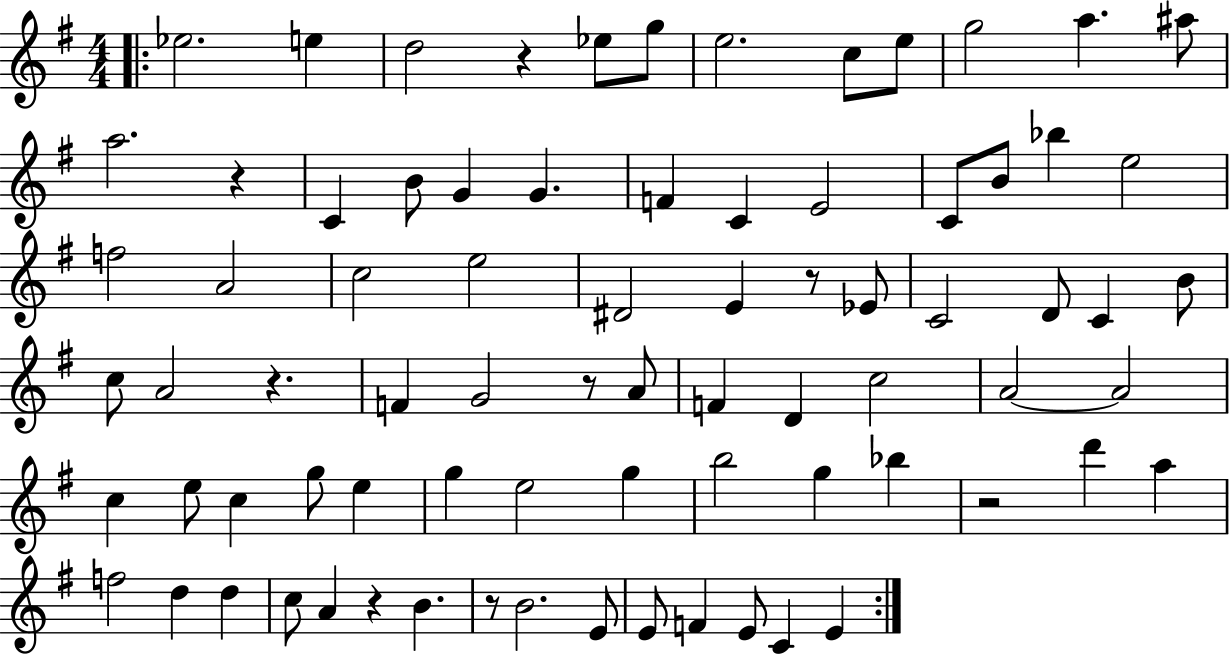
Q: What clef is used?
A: treble